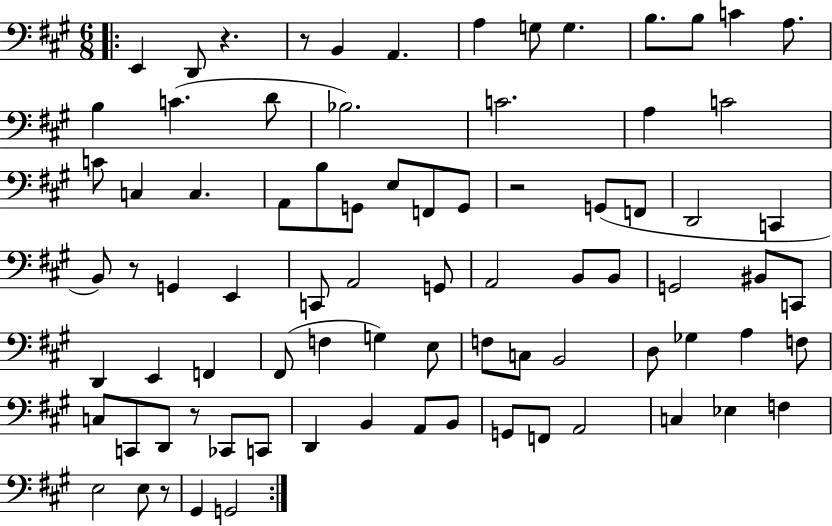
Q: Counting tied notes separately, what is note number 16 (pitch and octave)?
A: C4